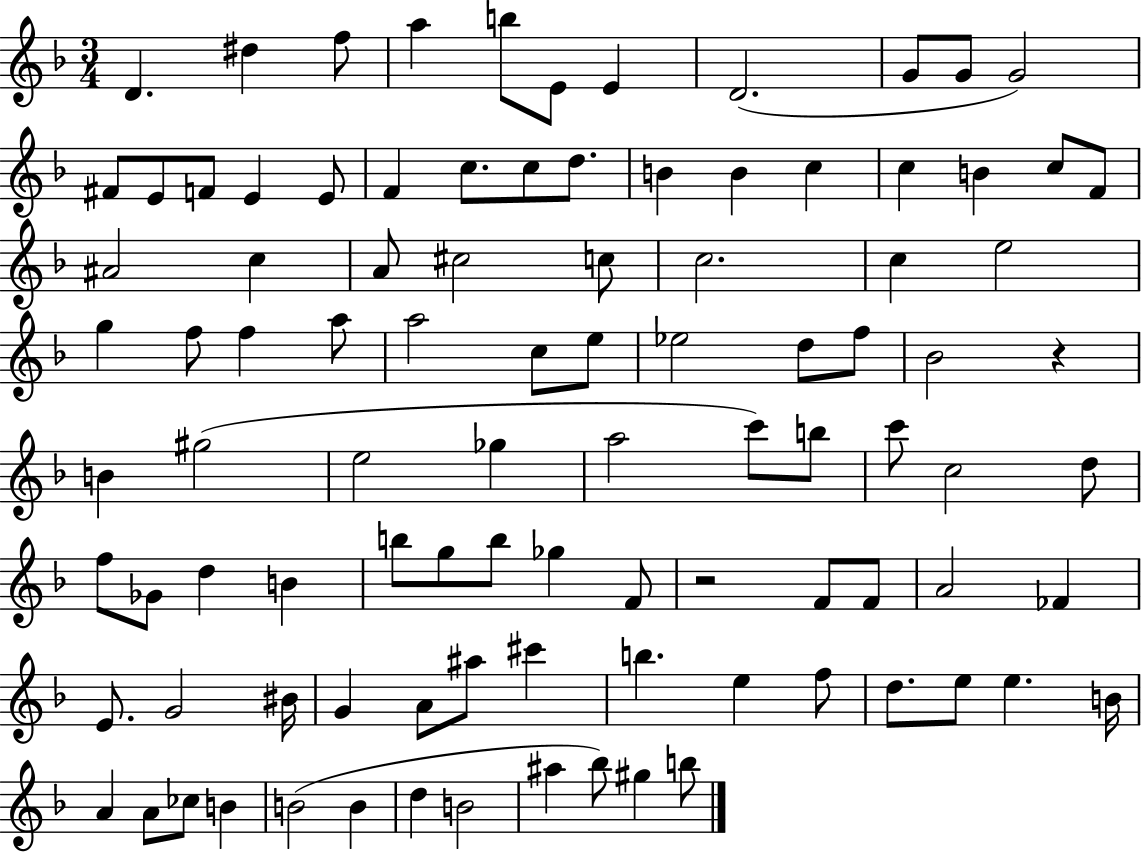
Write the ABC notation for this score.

X:1
T:
M:3/4
L:1/8
K:F
D3 ^d2 f | a2 =b E E2 | (D6 | G G G4) |
^F E =F E2 E | F2 c3/2 c d3/2 | =B2 =B2 c2 | c2 =B2 c F |
^A4 c2 | A ^c4 =c | c6 | c2 e4 |
g2 f f2 a | a4 c e | _e4 d f | B4 z2 |
=B2 (^g4 | e4 _g2 | a4 c') =b | c' c4 d |
f _G d2 =B2 | =b g =b _g2 F | z4 F F | A4 _F2 |
E3/2 G4 ^B/2 | G2 A ^a ^c'2 | =b3 e2 f | d3/2 e e3 =B/2 |
A2 A _c =B2 | (=B4 =B2 | d2 =B4 | ^a2 b) ^g2 =b |]